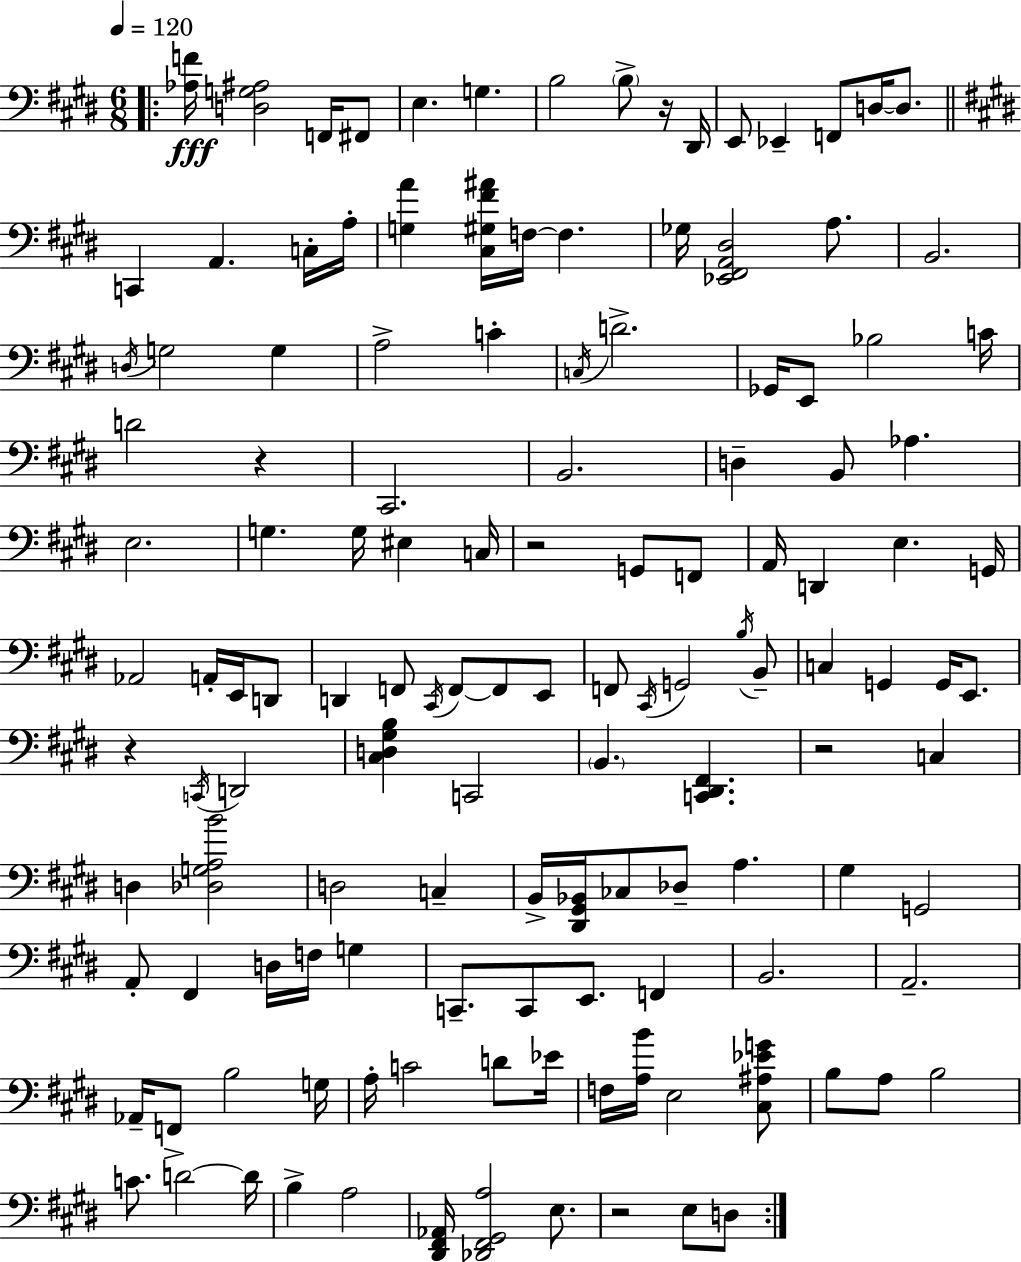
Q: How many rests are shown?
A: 6